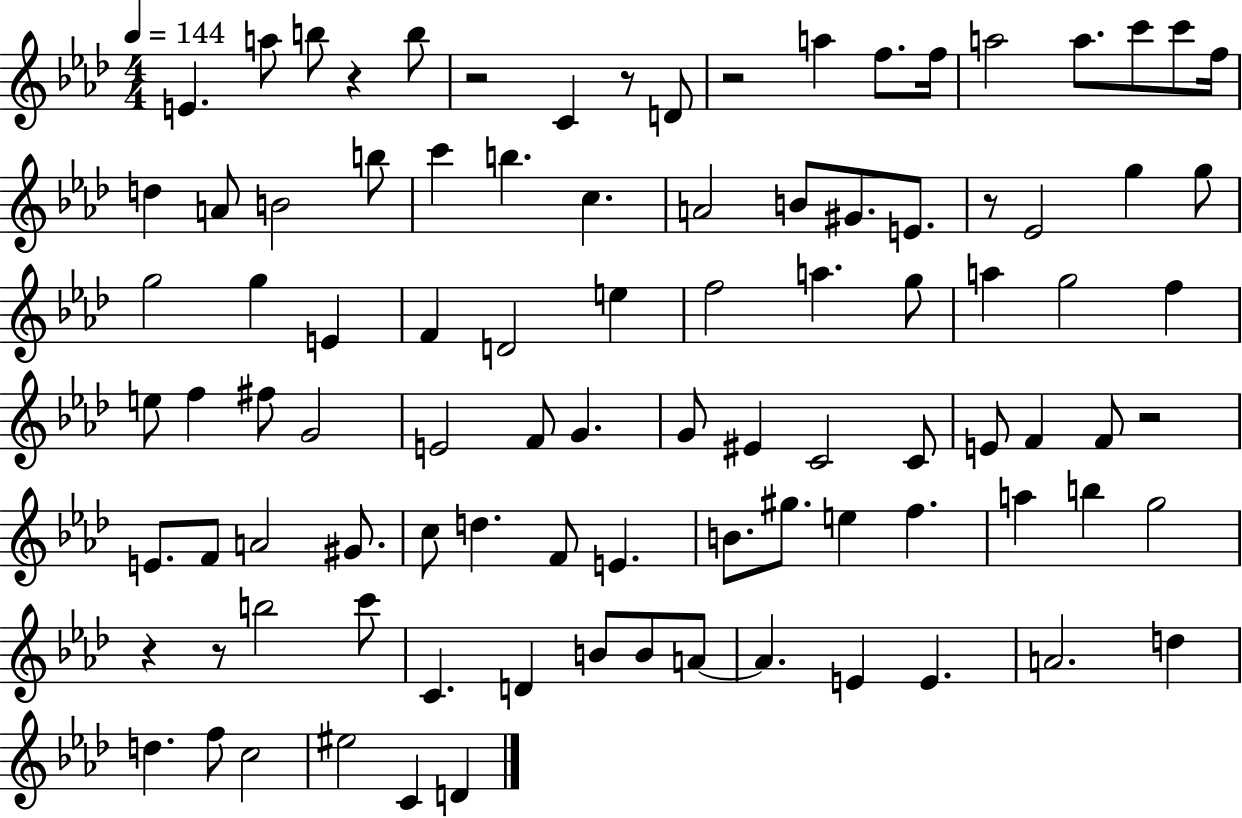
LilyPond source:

{
  \clef treble
  \numericTimeSignature
  \time 4/4
  \key aes \major
  \tempo 4 = 144
  e'4. a''8 b''8 r4 b''8 | r2 c'4 r8 d'8 | r2 a''4 f''8. f''16 | a''2 a''8. c'''8 c'''8 f''16 | \break d''4 a'8 b'2 b''8 | c'''4 b''4. c''4. | a'2 b'8 gis'8. e'8. | r8 ees'2 g''4 g''8 | \break g''2 g''4 e'4 | f'4 d'2 e''4 | f''2 a''4. g''8 | a''4 g''2 f''4 | \break e''8 f''4 fis''8 g'2 | e'2 f'8 g'4. | g'8 eis'4 c'2 c'8 | e'8 f'4 f'8 r2 | \break e'8. f'8 a'2 gis'8. | c''8 d''4. f'8 e'4. | b'8. gis''8. e''4 f''4. | a''4 b''4 g''2 | \break r4 r8 b''2 c'''8 | c'4. d'4 b'8 b'8 a'8~ | a'4. e'4 e'4. | a'2. d''4 | \break d''4. f''8 c''2 | eis''2 c'4 d'4 | \bar "|."
}